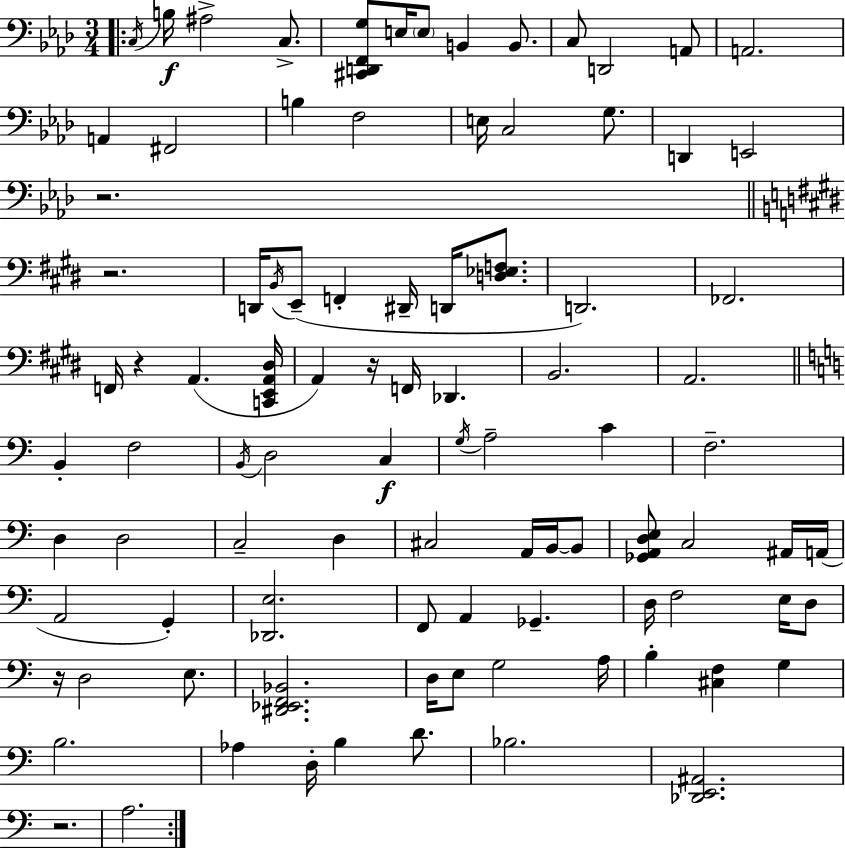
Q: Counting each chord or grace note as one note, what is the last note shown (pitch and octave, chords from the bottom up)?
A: A3